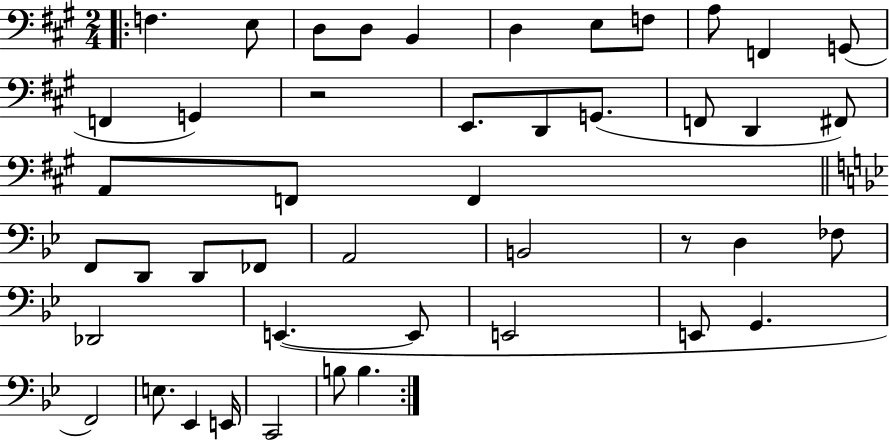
{
  \clef bass
  \numericTimeSignature
  \time 2/4
  \key a \major
  \repeat volta 2 { \bar ".|:" f4. e8 | d8 d8 b,4 | d4 e8 f8 | a8 f,4 g,8( | \break f,4 g,4) | r2 | e,8. d,8 g,8.( | f,8 d,4 fis,8) | \break a,8 f,8 f,4 | \bar "||" \break \key g \minor f,8 d,8 d,8 fes,8 | a,2 | b,2 | r8 d4 fes8 | \break des,2 | e,4.~( e,8 | e,2 | e,8 g,4. | \break f,2) | e8. ees,4 e,16 | c,2 | b8 b4. | \break }
}